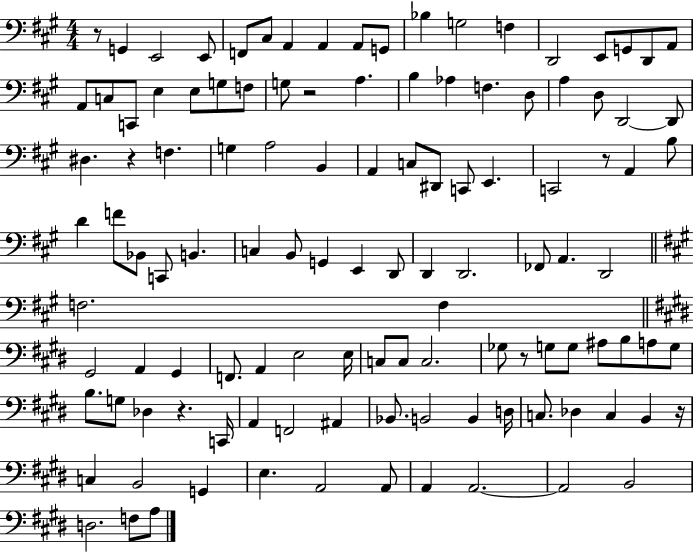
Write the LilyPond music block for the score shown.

{
  \clef bass
  \numericTimeSignature
  \time 4/4
  \key a \major
  r8 g,4 e,2 e,8 | f,8 cis8 a,4 a,4 a,8 g,8 | bes4 g2 f4 | d,2 e,8 g,8 d,8 a,8 | \break a,8 c8 c,8 e4 e8 g8 f8 | g8 r2 a4. | b4 aes4 f4. d8 | a4 d8 d,2~ d,8 | \break dis4. r4 f4. | g4 a2 b,4 | a,4 c8 dis,8 c,8 e,4. | c,2 r8 a,4 b8 | \break d'4 f'8 bes,8 c,8 b,4. | c4 b,8 g,4 e,4 d,8 | d,4 d,2. | fes,8 a,4. d,2 | \break \bar "||" \break \key a \major f2. f4 | \bar "||" \break \key e \major gis,2 a,4 gis,4 | f,8. a,4 e2 e16 | c8 c8 c2. | ges8 r8 g8 g8 ais8 b8 a8 g8 | \break b8. g8 des4 r4. c,16 | a,4 f,2 ais,4 | bes,8. b,2 b,4 d16 | c8. des4 c4 b,4 r16 | \break c4 b,2 g,4 | e4. a,2 a,8 | a,4 a,2.~ | a,2 b,2 | \break d2. f8 a8 | \bar "|."
}